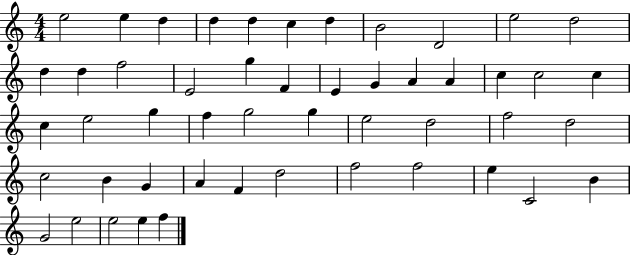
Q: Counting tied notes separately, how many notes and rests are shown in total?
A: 50